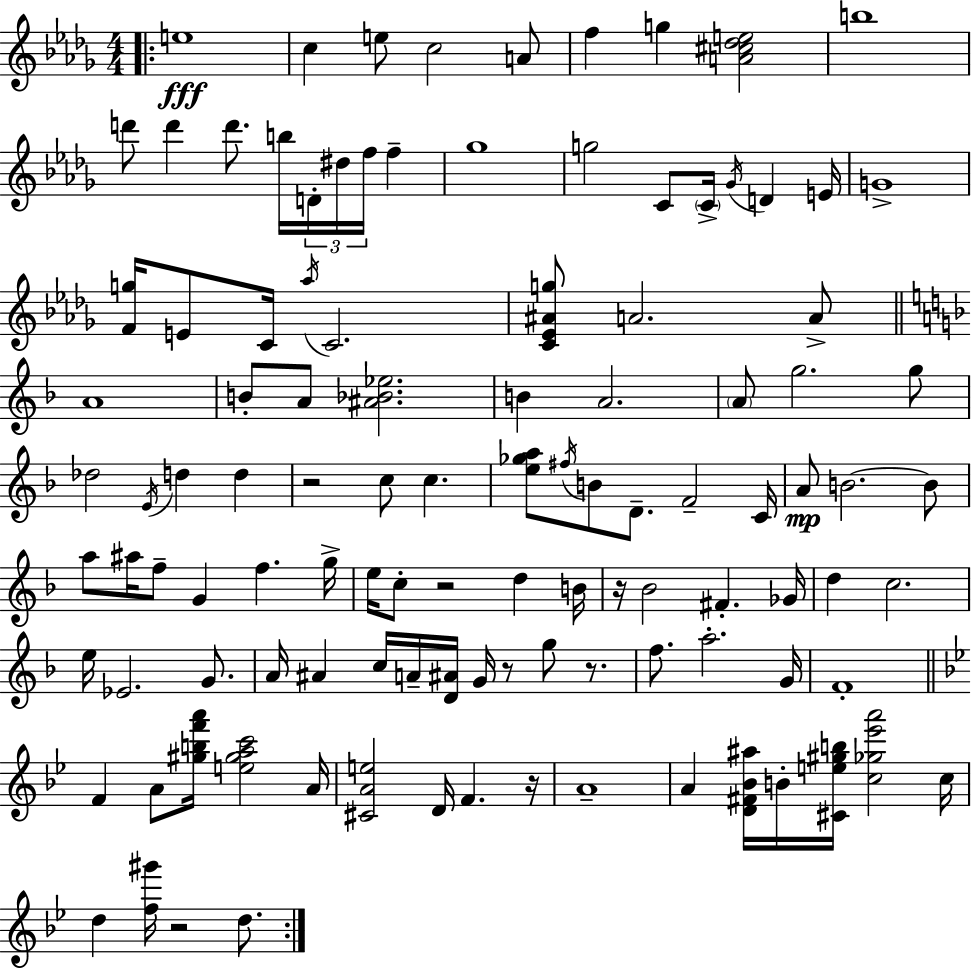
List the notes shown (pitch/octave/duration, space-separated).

E5/w C5/q E5/e C5/h A4/e F5/q G5/q [A4,C#5,Db5,E5]/h B5/w D6/e D6/q D6/e. B5/s 3(D4/s D#5/s F5/s) F5/q Gb5/w G5/h C4/e C4/s {Gb4/s} D4/q E4/s G4/w [F4,G5]/s E4/e C4/s {Ab5/s} C4/h. [C4,Eb4,A#4,G5]/e A4/h. A4/e A4/w B4/e A4/e [A#4,Bb4,Eb5]/h. B4/q A4/h. A4/e G5/h. G5/e Db5/h {E4/s} D5/q D5/q R/h C5/e C5/q. [E5,Gb5,A5]/e {F#5/s} B4/e D4/e. F4/h C4/s A4/e B4/h. B4/e A5/e A#5/s F5/e G4/q F5/q. G5/s E5/s C5/e R/h D5/q B4/s R/s Bb4/h F#4/q. Gb4/s D5/q C5/h. E5/s Eb4/h. G4/e. A4/s A#4/q C5/s A4/s [D4,A#4]/s G4/s R/e G5/e R/e. F5/e. A5/h. G4/s F4/w F4/q A4/e [G#5,B5,F6,A6]/s [E5,G#5,A5,C6]/h A4/s [C#4,A4,E5]/h D4/s F4/q. R/s A4/w A4/q [D4,F#4,Bb4,A#5]/s B4/s [C#4,E5,G#5,B5]/s [C5,Gb5,Eb6,A6]/h C5/s D5/q [F5,G#6]/s R/h D5/e.